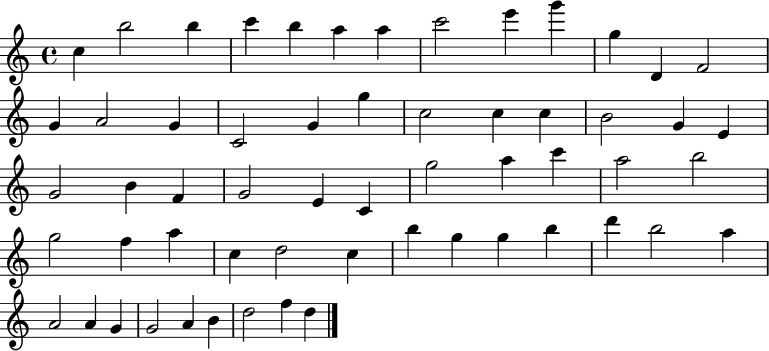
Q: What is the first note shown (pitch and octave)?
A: C5